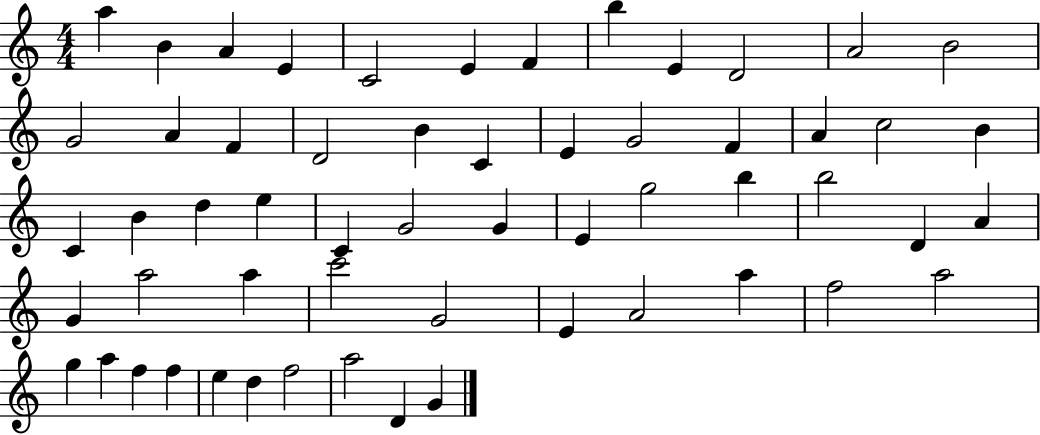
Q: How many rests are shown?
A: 0